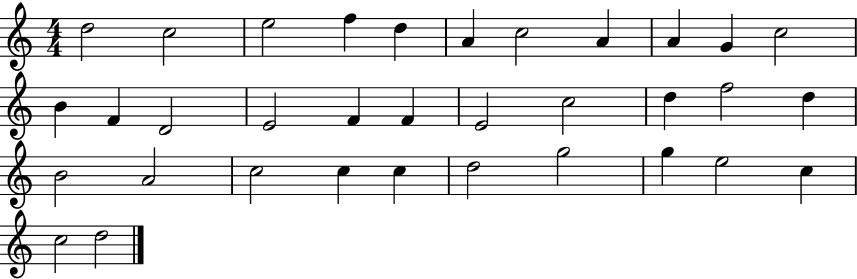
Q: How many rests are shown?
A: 0